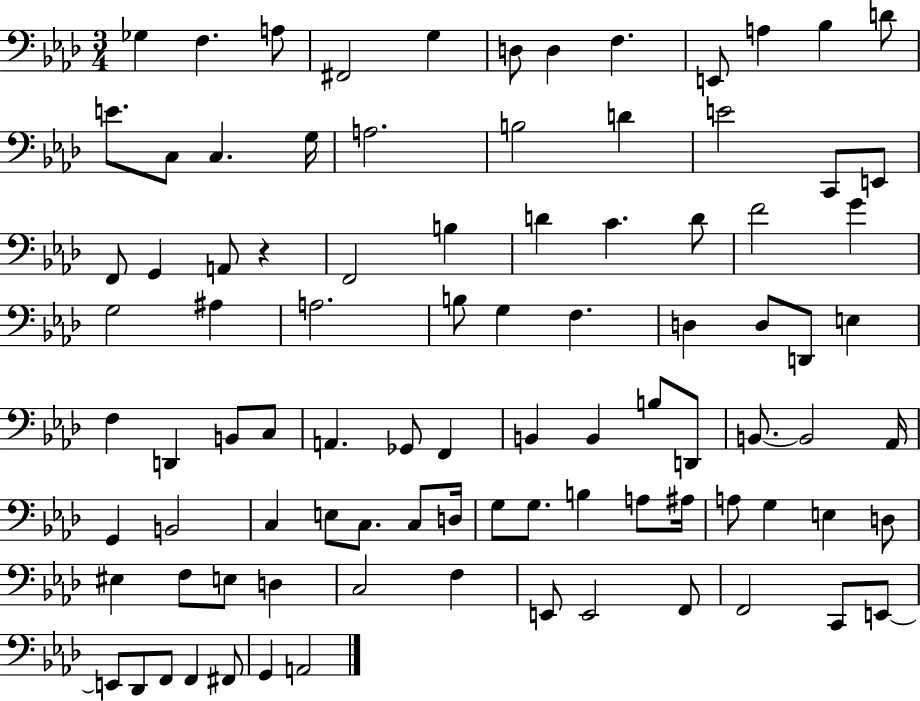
Gb3/q F3/q. A3/e F#2/h G3/q D3/e D3/q F3/q. E2/e A3/q Bb3/q D4/e E4/e. C3/e C3/q. G3/s A3/h. B3/h D4/q E4/h C2/e E2/e F2/e G2/q A2/e R/q F2/h B3/q D4/q C4/q. D4/e F4/h G4/q G3/h A#3/q A3/h. B3/e G3/q F3/q. D3/q D3/e D2/e E3/q F3/q D2/q B2/e C3/e A2/q. Gb2/e F2/q B2/q B2/q B3/e D2/e B2/e. B2/h Ab2/s G2/q B2/h C3/q E3/e C3/e. C3/e D3/s G3/e G3/e. B3/q A3/e A#3/s A3/e G3/q E3/q D3/e E#3/q F3/e E3/e D3/q C3/h F3/q E2/e E2/h F2/e F2/h C2/e E2/e E2/e Db2/e F2/e F2/q F#2/e G2/q A2/h